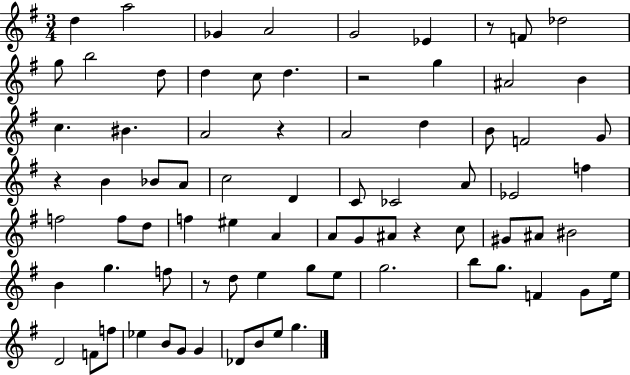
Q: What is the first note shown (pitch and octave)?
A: D5